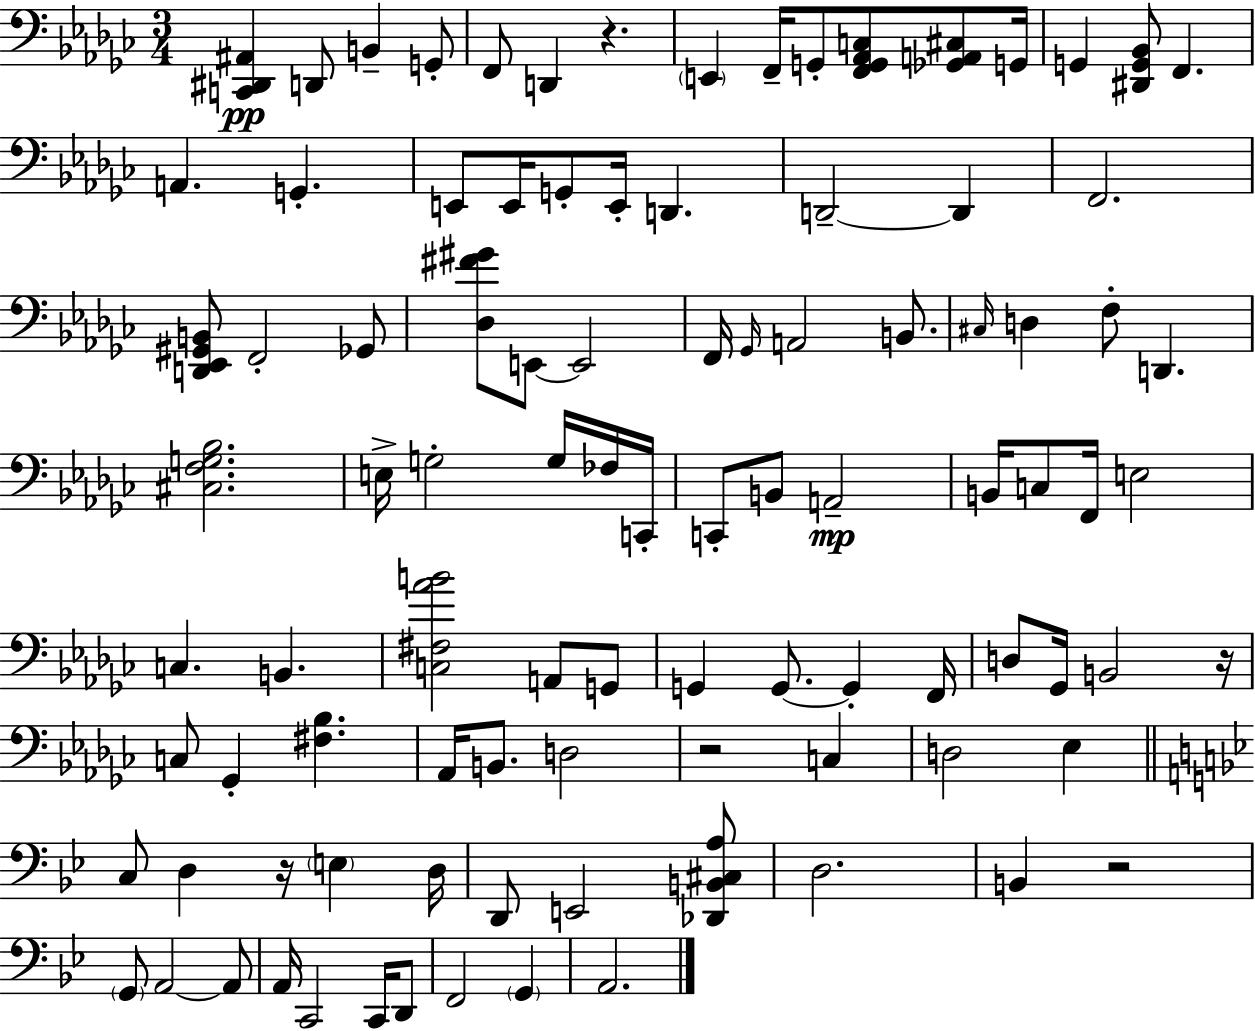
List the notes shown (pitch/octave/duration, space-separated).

[C2,D#2,A#2]/q D2/e B2/q G2/e F2/e D2/q R/q. E2/q F2/s G2/e [F2,G2,Ab2,C3]/e [Gb2,A2,C#3]/e G2/s G2/q [D#2,G2,Bb2]/e F2/q. A2/q. G2/q. E2/e E2/s G2/e E2/s D2/q. D2/h D2/q F2/h. [D2,Eb2,G#2,B2]/e F2/h Gb2/e [Db3,F#4,G#4]/e E2/e E2/h F2/s {Gb2/s} A2/h B2/e. {C#3/s} D3/q F3/e D2/q. [C#3,F3,G3,Bb3]/h. E3/s G3/h G3/s Fb3/s C2/s C2/e B2/e A2/h B2/s C3/e F2/s E3/h C3/q. B2/q. [C3,F#3,Ab4,B4]/h A2/e G2/e G2/q G2/e. G2/q F2/s D3/e Gb2/s B2/h R/s C3/e Gb2/q [F#3,Bb3]/q. Ab2/s B2/e. D3/h R/h C3/q D3/h Eb3/q C3/e D3/q R/s E3/q D3/s D2/e E2/h [Db2,B2,C#3,A3]/e D3/h. B2/q R/h G2/e A2/h A2/e A2/s C2/h C2/s D2/e F2/h G2/q A2/h.